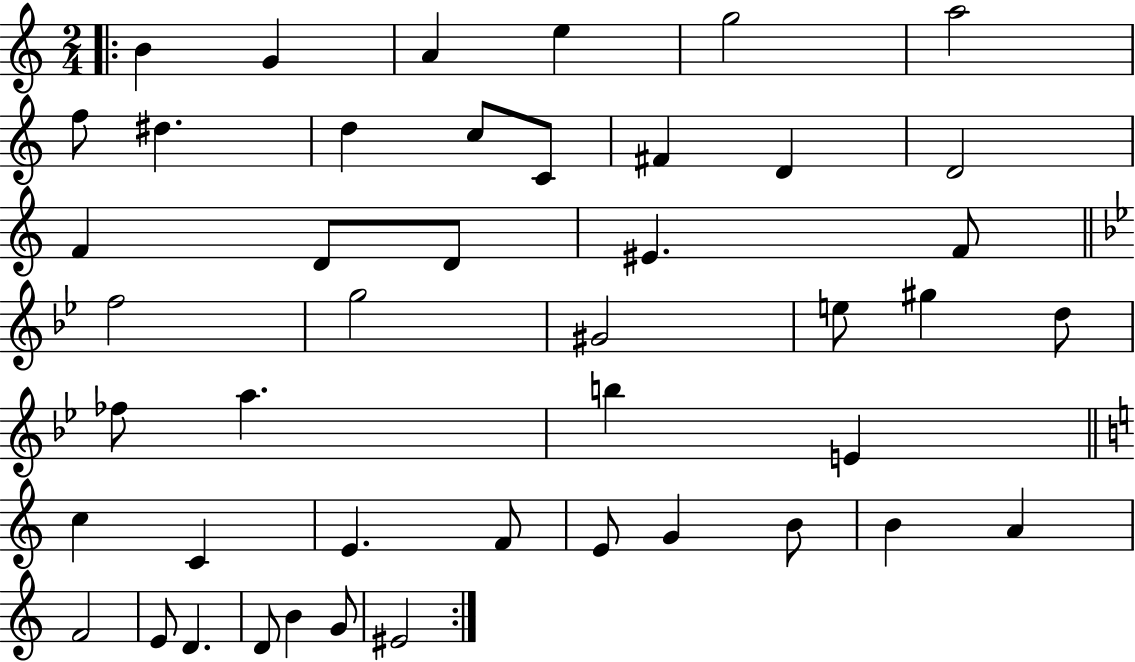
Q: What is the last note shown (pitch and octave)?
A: E#4